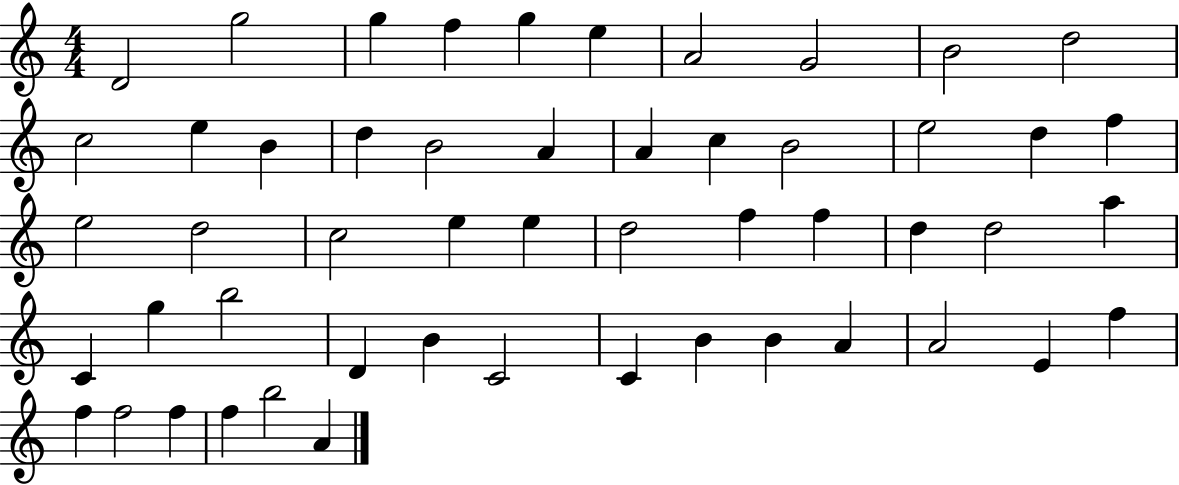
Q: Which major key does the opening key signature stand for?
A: C major